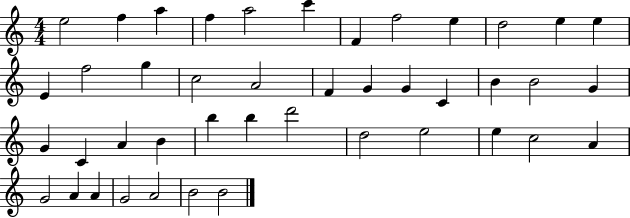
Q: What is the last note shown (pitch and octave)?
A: B4